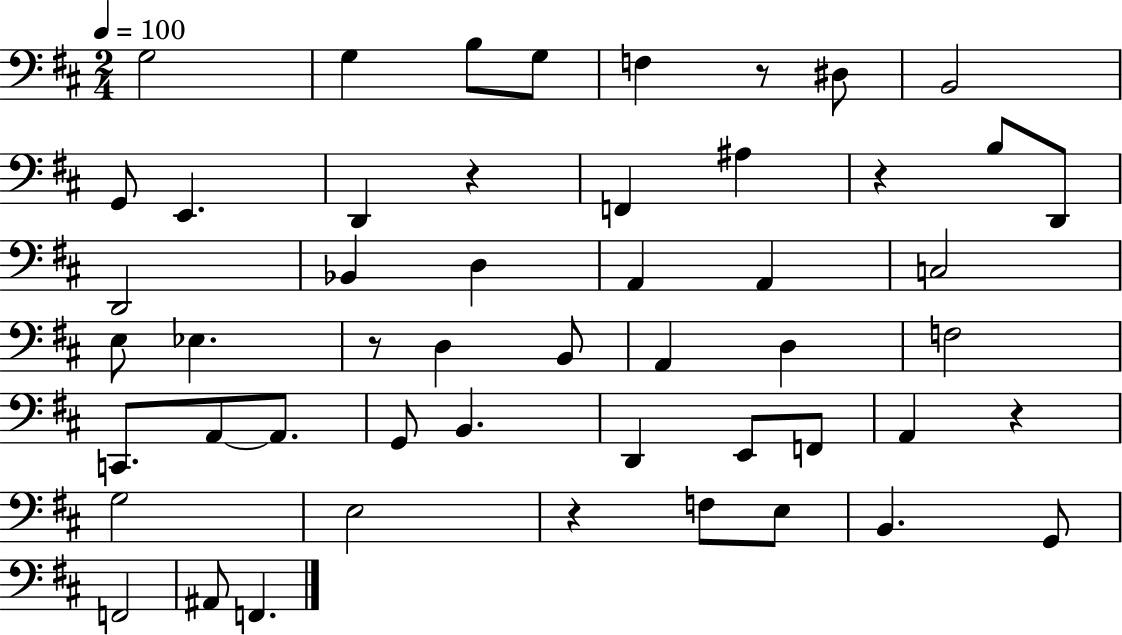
G3/h G3/q B3/e G3/e F3/q R/e D#3/e B2/h G2/e E2/q. D2/q R/q F2/q A#3/q R/q B3/e D2/e D2/h Bb2/q D3/q A2/q A2/q C3/h E3/e Eb3/q. R/e D3/q B2/e A2/q D3/q F3/h C2/e. A2/e A2/e. G2/e B2/q. D2/q E2/e F2/e A2/q R/q G3/h E3/h R/q F3/e E3/e B2/q. G2/e F2/h A#2/e F2/q.